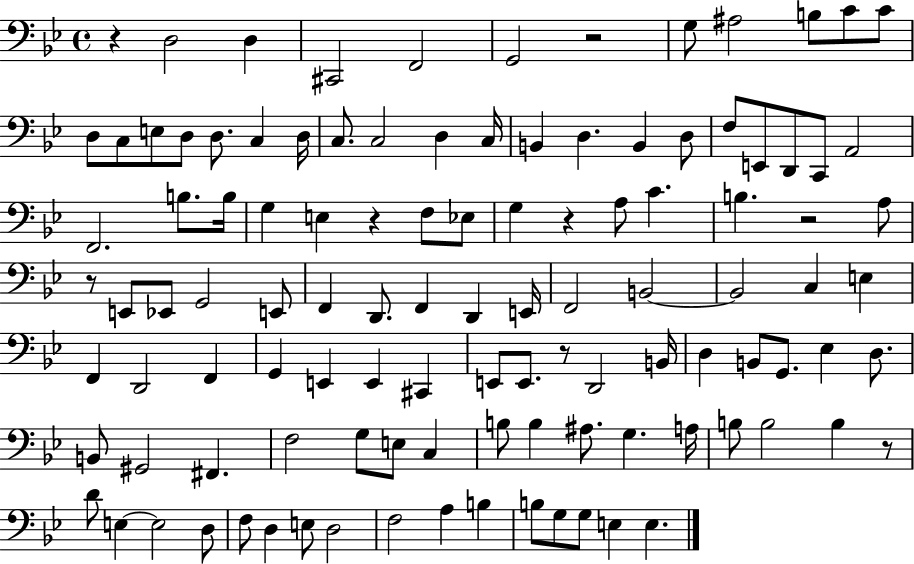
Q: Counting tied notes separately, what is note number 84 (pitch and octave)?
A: A3